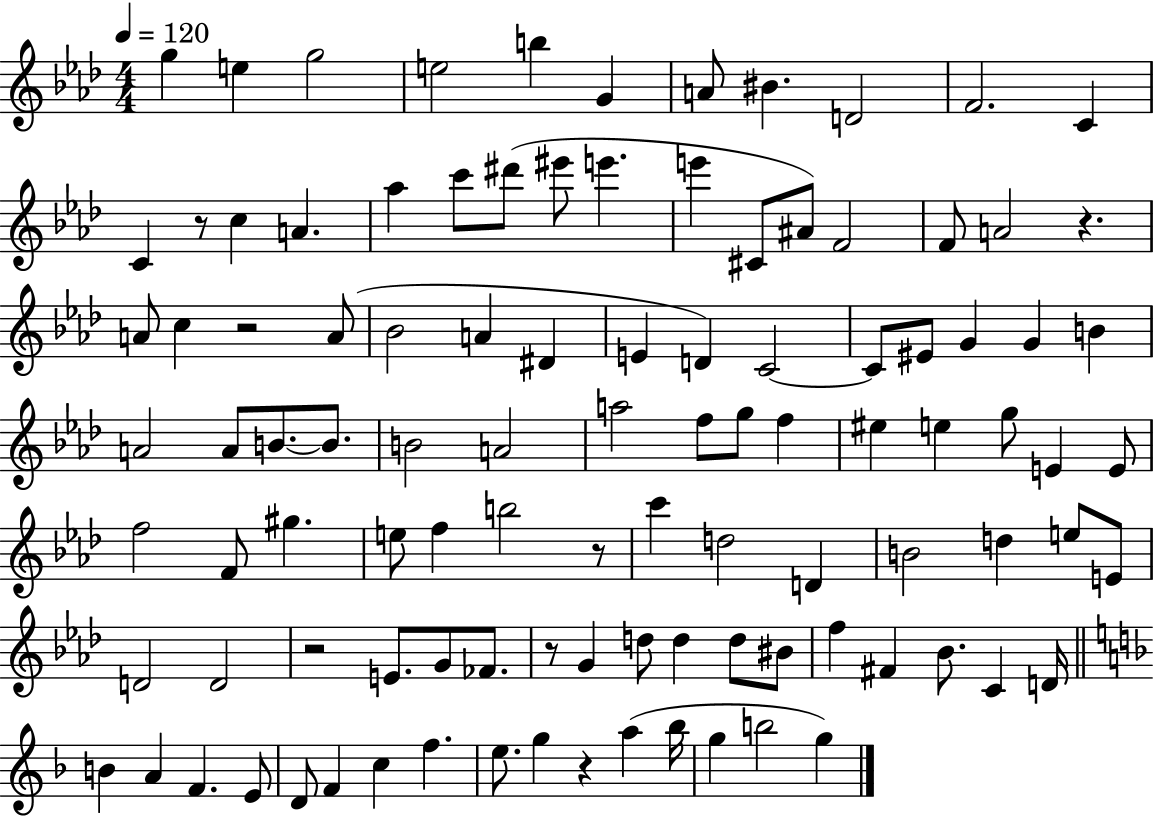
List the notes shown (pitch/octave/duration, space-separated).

G5/q E5/q G5/h E5/h B5/q G4/q A4/e B#4/q. D4/h F4/h. C4/q C4/q R/e C5/q A4/q. Ab5/q C6/e D#6/e E#6/e E6/q. E6/q C#4/e A#4/e F4/h F4/e A4/h R/q. A4/e C5/q R/h A4/e Bb4/h A4/q D#4/q E4/q D4/q C4/h C4/e E#4/e G4/q G4/q B4/q A4/h A4/e B4/e. B4/e. B4/h A4/h A5/h F5/e G5/e F5/q E#5/q E5/q G5/e E4/q E4/e F5/h F4/e G#5/q. E5/e F5/q B5/h R/e C6/q D5/h D4/q B4/h D5/q E5/e E4/e D4/h D4/h R/h E4/e. G4/e Fb4/e. R/e G4/q D5/e D5/q D5/e B#4/e F5/q F#4/q Bb4/e. C4/q D4/s B4/q A4/q F4/q. E4/e D4/e F4/q C5/q F5/q. E5/e. G5/q R/q A5/q Bb5/s G5/q B5/h G5/q